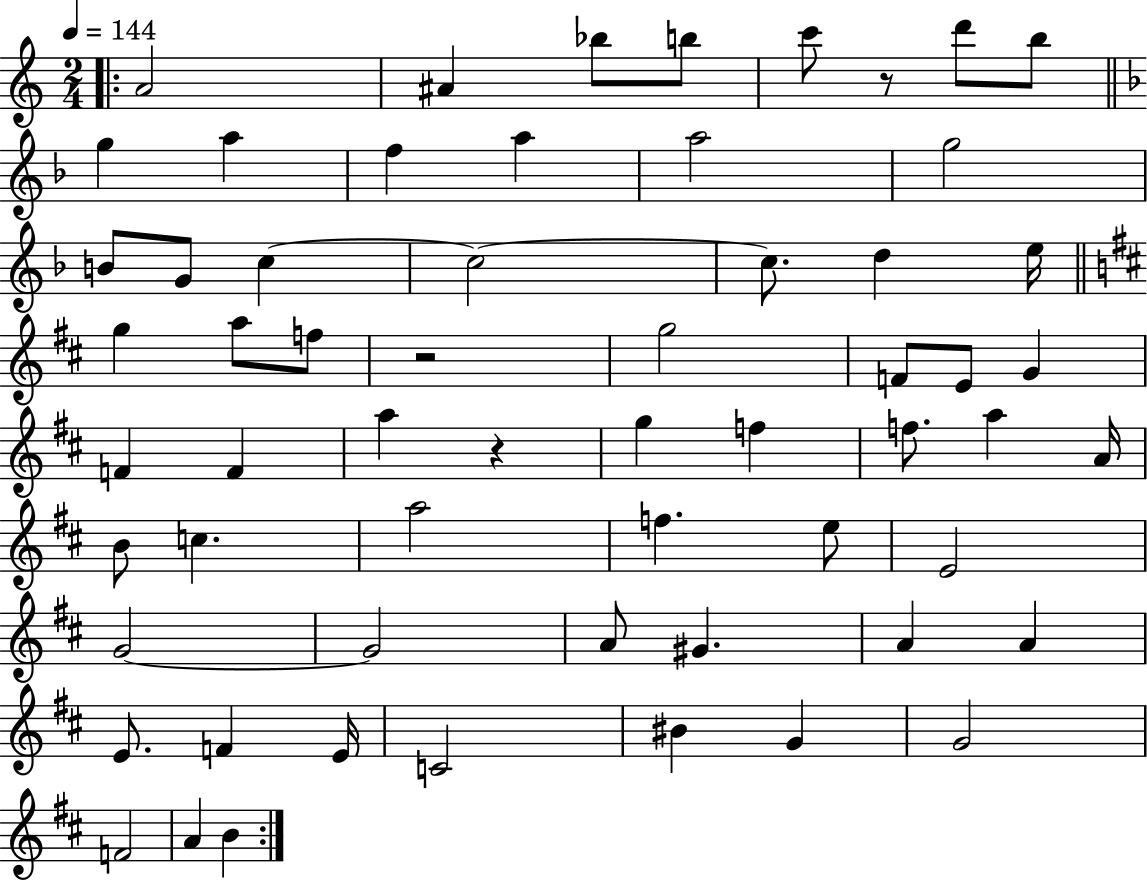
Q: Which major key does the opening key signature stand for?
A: C major